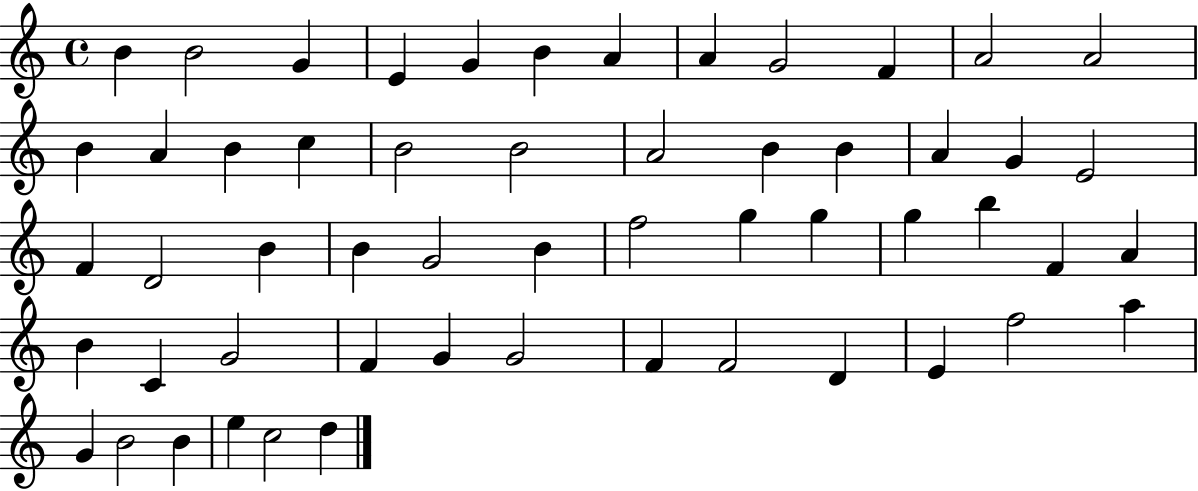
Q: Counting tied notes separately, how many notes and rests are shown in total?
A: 55